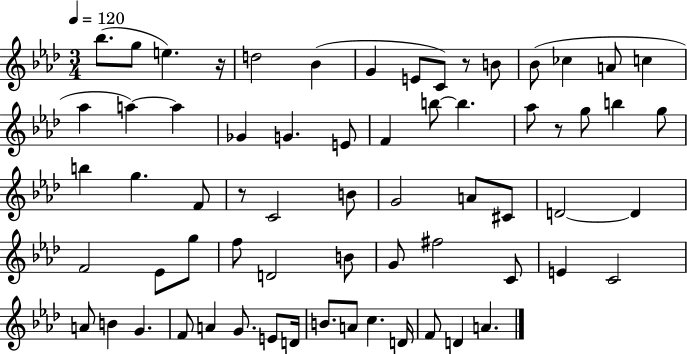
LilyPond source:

{
  \clef treble
  \numericTimeSignature
  \time 3/4
  \key aes \major
  \tempo 4 = 120
  bes''8.( g''8 e''4.) r16 | d''2 bes'4( | g'4 e'8 c'8) r8 b'8 | bes'8( ces''4 a'8 c''4 | \break aes''4 a''4~) a''4 | ges'4 g'4. e'8 | f'4 b''8~ b''4. | aes''8 r8 g''8 b''4 g''8 | \break b''4 g''4. f'8 | r8 c'2 b'8 | g'2 a'8 cis'8 | d'2~ d'4 | \break f'2 ees'8 g''8 | f''8 d'2 b'8 | g'8 fis''2 c'8 | e'4 c'2 | \break a'8 b'4 g'4. | f'8 a'4 g'8. e'8 d'16 | b'8. a'8 c''4. d'16 | f'8 d'4 a'4. | \break \bar "|."
}